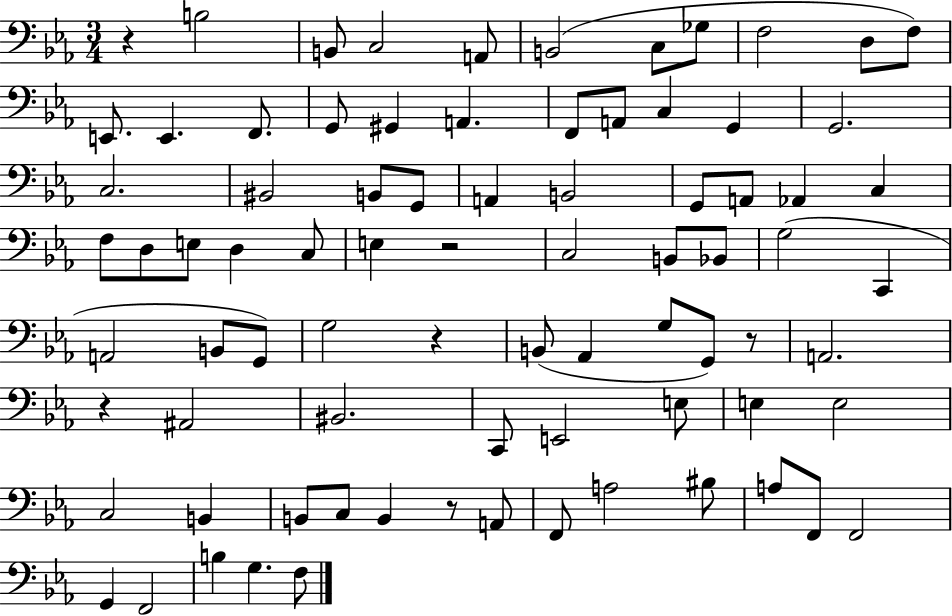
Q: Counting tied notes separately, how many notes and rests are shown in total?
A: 81